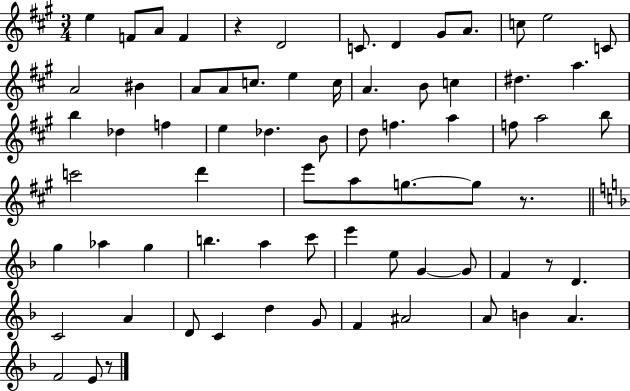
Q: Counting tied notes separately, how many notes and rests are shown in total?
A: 71